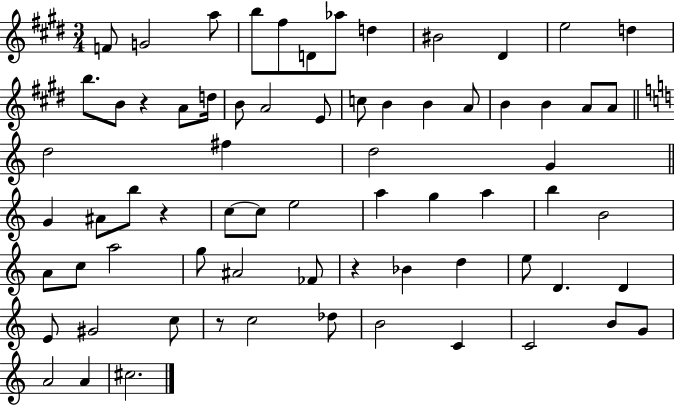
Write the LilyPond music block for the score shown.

{
  \clef treble
  \numericTimeSignature
  \time 3/4
  \key e \major
  f'8 g'2 a''8 | b''8 fis''8 d'8 aes''8 d''4 | bis'2 dis'4 | e''2 d''4 | \break b''8. b'8 r4 a'8 d''16 | b'8 a'2 e'8 | c''8 b'4 b'4 a'8 | b'4 b'4 a'8 a'8 | \break \bar "||" \break \key c \major d''2 fis''4 | d''2 g'4 | \bar "||" \break \key c \major g'4 ais'8 b''8 r4 | c''8~ c''8 e''2 | a''4 g''4 a''4 | b''4 b'2 | \break a'8 c''8 a''2 | g''8 ais'2 fes'8 | r4 bes'4 d''4 | e''8 d'4. d'4 | \break e'8 gis'2 c''8 | r8 c''2 des''8 | b'2 c'4 | c'2 b'8 g'8 | \break a'2 a'4 | cis''2. | \bar "|."
}